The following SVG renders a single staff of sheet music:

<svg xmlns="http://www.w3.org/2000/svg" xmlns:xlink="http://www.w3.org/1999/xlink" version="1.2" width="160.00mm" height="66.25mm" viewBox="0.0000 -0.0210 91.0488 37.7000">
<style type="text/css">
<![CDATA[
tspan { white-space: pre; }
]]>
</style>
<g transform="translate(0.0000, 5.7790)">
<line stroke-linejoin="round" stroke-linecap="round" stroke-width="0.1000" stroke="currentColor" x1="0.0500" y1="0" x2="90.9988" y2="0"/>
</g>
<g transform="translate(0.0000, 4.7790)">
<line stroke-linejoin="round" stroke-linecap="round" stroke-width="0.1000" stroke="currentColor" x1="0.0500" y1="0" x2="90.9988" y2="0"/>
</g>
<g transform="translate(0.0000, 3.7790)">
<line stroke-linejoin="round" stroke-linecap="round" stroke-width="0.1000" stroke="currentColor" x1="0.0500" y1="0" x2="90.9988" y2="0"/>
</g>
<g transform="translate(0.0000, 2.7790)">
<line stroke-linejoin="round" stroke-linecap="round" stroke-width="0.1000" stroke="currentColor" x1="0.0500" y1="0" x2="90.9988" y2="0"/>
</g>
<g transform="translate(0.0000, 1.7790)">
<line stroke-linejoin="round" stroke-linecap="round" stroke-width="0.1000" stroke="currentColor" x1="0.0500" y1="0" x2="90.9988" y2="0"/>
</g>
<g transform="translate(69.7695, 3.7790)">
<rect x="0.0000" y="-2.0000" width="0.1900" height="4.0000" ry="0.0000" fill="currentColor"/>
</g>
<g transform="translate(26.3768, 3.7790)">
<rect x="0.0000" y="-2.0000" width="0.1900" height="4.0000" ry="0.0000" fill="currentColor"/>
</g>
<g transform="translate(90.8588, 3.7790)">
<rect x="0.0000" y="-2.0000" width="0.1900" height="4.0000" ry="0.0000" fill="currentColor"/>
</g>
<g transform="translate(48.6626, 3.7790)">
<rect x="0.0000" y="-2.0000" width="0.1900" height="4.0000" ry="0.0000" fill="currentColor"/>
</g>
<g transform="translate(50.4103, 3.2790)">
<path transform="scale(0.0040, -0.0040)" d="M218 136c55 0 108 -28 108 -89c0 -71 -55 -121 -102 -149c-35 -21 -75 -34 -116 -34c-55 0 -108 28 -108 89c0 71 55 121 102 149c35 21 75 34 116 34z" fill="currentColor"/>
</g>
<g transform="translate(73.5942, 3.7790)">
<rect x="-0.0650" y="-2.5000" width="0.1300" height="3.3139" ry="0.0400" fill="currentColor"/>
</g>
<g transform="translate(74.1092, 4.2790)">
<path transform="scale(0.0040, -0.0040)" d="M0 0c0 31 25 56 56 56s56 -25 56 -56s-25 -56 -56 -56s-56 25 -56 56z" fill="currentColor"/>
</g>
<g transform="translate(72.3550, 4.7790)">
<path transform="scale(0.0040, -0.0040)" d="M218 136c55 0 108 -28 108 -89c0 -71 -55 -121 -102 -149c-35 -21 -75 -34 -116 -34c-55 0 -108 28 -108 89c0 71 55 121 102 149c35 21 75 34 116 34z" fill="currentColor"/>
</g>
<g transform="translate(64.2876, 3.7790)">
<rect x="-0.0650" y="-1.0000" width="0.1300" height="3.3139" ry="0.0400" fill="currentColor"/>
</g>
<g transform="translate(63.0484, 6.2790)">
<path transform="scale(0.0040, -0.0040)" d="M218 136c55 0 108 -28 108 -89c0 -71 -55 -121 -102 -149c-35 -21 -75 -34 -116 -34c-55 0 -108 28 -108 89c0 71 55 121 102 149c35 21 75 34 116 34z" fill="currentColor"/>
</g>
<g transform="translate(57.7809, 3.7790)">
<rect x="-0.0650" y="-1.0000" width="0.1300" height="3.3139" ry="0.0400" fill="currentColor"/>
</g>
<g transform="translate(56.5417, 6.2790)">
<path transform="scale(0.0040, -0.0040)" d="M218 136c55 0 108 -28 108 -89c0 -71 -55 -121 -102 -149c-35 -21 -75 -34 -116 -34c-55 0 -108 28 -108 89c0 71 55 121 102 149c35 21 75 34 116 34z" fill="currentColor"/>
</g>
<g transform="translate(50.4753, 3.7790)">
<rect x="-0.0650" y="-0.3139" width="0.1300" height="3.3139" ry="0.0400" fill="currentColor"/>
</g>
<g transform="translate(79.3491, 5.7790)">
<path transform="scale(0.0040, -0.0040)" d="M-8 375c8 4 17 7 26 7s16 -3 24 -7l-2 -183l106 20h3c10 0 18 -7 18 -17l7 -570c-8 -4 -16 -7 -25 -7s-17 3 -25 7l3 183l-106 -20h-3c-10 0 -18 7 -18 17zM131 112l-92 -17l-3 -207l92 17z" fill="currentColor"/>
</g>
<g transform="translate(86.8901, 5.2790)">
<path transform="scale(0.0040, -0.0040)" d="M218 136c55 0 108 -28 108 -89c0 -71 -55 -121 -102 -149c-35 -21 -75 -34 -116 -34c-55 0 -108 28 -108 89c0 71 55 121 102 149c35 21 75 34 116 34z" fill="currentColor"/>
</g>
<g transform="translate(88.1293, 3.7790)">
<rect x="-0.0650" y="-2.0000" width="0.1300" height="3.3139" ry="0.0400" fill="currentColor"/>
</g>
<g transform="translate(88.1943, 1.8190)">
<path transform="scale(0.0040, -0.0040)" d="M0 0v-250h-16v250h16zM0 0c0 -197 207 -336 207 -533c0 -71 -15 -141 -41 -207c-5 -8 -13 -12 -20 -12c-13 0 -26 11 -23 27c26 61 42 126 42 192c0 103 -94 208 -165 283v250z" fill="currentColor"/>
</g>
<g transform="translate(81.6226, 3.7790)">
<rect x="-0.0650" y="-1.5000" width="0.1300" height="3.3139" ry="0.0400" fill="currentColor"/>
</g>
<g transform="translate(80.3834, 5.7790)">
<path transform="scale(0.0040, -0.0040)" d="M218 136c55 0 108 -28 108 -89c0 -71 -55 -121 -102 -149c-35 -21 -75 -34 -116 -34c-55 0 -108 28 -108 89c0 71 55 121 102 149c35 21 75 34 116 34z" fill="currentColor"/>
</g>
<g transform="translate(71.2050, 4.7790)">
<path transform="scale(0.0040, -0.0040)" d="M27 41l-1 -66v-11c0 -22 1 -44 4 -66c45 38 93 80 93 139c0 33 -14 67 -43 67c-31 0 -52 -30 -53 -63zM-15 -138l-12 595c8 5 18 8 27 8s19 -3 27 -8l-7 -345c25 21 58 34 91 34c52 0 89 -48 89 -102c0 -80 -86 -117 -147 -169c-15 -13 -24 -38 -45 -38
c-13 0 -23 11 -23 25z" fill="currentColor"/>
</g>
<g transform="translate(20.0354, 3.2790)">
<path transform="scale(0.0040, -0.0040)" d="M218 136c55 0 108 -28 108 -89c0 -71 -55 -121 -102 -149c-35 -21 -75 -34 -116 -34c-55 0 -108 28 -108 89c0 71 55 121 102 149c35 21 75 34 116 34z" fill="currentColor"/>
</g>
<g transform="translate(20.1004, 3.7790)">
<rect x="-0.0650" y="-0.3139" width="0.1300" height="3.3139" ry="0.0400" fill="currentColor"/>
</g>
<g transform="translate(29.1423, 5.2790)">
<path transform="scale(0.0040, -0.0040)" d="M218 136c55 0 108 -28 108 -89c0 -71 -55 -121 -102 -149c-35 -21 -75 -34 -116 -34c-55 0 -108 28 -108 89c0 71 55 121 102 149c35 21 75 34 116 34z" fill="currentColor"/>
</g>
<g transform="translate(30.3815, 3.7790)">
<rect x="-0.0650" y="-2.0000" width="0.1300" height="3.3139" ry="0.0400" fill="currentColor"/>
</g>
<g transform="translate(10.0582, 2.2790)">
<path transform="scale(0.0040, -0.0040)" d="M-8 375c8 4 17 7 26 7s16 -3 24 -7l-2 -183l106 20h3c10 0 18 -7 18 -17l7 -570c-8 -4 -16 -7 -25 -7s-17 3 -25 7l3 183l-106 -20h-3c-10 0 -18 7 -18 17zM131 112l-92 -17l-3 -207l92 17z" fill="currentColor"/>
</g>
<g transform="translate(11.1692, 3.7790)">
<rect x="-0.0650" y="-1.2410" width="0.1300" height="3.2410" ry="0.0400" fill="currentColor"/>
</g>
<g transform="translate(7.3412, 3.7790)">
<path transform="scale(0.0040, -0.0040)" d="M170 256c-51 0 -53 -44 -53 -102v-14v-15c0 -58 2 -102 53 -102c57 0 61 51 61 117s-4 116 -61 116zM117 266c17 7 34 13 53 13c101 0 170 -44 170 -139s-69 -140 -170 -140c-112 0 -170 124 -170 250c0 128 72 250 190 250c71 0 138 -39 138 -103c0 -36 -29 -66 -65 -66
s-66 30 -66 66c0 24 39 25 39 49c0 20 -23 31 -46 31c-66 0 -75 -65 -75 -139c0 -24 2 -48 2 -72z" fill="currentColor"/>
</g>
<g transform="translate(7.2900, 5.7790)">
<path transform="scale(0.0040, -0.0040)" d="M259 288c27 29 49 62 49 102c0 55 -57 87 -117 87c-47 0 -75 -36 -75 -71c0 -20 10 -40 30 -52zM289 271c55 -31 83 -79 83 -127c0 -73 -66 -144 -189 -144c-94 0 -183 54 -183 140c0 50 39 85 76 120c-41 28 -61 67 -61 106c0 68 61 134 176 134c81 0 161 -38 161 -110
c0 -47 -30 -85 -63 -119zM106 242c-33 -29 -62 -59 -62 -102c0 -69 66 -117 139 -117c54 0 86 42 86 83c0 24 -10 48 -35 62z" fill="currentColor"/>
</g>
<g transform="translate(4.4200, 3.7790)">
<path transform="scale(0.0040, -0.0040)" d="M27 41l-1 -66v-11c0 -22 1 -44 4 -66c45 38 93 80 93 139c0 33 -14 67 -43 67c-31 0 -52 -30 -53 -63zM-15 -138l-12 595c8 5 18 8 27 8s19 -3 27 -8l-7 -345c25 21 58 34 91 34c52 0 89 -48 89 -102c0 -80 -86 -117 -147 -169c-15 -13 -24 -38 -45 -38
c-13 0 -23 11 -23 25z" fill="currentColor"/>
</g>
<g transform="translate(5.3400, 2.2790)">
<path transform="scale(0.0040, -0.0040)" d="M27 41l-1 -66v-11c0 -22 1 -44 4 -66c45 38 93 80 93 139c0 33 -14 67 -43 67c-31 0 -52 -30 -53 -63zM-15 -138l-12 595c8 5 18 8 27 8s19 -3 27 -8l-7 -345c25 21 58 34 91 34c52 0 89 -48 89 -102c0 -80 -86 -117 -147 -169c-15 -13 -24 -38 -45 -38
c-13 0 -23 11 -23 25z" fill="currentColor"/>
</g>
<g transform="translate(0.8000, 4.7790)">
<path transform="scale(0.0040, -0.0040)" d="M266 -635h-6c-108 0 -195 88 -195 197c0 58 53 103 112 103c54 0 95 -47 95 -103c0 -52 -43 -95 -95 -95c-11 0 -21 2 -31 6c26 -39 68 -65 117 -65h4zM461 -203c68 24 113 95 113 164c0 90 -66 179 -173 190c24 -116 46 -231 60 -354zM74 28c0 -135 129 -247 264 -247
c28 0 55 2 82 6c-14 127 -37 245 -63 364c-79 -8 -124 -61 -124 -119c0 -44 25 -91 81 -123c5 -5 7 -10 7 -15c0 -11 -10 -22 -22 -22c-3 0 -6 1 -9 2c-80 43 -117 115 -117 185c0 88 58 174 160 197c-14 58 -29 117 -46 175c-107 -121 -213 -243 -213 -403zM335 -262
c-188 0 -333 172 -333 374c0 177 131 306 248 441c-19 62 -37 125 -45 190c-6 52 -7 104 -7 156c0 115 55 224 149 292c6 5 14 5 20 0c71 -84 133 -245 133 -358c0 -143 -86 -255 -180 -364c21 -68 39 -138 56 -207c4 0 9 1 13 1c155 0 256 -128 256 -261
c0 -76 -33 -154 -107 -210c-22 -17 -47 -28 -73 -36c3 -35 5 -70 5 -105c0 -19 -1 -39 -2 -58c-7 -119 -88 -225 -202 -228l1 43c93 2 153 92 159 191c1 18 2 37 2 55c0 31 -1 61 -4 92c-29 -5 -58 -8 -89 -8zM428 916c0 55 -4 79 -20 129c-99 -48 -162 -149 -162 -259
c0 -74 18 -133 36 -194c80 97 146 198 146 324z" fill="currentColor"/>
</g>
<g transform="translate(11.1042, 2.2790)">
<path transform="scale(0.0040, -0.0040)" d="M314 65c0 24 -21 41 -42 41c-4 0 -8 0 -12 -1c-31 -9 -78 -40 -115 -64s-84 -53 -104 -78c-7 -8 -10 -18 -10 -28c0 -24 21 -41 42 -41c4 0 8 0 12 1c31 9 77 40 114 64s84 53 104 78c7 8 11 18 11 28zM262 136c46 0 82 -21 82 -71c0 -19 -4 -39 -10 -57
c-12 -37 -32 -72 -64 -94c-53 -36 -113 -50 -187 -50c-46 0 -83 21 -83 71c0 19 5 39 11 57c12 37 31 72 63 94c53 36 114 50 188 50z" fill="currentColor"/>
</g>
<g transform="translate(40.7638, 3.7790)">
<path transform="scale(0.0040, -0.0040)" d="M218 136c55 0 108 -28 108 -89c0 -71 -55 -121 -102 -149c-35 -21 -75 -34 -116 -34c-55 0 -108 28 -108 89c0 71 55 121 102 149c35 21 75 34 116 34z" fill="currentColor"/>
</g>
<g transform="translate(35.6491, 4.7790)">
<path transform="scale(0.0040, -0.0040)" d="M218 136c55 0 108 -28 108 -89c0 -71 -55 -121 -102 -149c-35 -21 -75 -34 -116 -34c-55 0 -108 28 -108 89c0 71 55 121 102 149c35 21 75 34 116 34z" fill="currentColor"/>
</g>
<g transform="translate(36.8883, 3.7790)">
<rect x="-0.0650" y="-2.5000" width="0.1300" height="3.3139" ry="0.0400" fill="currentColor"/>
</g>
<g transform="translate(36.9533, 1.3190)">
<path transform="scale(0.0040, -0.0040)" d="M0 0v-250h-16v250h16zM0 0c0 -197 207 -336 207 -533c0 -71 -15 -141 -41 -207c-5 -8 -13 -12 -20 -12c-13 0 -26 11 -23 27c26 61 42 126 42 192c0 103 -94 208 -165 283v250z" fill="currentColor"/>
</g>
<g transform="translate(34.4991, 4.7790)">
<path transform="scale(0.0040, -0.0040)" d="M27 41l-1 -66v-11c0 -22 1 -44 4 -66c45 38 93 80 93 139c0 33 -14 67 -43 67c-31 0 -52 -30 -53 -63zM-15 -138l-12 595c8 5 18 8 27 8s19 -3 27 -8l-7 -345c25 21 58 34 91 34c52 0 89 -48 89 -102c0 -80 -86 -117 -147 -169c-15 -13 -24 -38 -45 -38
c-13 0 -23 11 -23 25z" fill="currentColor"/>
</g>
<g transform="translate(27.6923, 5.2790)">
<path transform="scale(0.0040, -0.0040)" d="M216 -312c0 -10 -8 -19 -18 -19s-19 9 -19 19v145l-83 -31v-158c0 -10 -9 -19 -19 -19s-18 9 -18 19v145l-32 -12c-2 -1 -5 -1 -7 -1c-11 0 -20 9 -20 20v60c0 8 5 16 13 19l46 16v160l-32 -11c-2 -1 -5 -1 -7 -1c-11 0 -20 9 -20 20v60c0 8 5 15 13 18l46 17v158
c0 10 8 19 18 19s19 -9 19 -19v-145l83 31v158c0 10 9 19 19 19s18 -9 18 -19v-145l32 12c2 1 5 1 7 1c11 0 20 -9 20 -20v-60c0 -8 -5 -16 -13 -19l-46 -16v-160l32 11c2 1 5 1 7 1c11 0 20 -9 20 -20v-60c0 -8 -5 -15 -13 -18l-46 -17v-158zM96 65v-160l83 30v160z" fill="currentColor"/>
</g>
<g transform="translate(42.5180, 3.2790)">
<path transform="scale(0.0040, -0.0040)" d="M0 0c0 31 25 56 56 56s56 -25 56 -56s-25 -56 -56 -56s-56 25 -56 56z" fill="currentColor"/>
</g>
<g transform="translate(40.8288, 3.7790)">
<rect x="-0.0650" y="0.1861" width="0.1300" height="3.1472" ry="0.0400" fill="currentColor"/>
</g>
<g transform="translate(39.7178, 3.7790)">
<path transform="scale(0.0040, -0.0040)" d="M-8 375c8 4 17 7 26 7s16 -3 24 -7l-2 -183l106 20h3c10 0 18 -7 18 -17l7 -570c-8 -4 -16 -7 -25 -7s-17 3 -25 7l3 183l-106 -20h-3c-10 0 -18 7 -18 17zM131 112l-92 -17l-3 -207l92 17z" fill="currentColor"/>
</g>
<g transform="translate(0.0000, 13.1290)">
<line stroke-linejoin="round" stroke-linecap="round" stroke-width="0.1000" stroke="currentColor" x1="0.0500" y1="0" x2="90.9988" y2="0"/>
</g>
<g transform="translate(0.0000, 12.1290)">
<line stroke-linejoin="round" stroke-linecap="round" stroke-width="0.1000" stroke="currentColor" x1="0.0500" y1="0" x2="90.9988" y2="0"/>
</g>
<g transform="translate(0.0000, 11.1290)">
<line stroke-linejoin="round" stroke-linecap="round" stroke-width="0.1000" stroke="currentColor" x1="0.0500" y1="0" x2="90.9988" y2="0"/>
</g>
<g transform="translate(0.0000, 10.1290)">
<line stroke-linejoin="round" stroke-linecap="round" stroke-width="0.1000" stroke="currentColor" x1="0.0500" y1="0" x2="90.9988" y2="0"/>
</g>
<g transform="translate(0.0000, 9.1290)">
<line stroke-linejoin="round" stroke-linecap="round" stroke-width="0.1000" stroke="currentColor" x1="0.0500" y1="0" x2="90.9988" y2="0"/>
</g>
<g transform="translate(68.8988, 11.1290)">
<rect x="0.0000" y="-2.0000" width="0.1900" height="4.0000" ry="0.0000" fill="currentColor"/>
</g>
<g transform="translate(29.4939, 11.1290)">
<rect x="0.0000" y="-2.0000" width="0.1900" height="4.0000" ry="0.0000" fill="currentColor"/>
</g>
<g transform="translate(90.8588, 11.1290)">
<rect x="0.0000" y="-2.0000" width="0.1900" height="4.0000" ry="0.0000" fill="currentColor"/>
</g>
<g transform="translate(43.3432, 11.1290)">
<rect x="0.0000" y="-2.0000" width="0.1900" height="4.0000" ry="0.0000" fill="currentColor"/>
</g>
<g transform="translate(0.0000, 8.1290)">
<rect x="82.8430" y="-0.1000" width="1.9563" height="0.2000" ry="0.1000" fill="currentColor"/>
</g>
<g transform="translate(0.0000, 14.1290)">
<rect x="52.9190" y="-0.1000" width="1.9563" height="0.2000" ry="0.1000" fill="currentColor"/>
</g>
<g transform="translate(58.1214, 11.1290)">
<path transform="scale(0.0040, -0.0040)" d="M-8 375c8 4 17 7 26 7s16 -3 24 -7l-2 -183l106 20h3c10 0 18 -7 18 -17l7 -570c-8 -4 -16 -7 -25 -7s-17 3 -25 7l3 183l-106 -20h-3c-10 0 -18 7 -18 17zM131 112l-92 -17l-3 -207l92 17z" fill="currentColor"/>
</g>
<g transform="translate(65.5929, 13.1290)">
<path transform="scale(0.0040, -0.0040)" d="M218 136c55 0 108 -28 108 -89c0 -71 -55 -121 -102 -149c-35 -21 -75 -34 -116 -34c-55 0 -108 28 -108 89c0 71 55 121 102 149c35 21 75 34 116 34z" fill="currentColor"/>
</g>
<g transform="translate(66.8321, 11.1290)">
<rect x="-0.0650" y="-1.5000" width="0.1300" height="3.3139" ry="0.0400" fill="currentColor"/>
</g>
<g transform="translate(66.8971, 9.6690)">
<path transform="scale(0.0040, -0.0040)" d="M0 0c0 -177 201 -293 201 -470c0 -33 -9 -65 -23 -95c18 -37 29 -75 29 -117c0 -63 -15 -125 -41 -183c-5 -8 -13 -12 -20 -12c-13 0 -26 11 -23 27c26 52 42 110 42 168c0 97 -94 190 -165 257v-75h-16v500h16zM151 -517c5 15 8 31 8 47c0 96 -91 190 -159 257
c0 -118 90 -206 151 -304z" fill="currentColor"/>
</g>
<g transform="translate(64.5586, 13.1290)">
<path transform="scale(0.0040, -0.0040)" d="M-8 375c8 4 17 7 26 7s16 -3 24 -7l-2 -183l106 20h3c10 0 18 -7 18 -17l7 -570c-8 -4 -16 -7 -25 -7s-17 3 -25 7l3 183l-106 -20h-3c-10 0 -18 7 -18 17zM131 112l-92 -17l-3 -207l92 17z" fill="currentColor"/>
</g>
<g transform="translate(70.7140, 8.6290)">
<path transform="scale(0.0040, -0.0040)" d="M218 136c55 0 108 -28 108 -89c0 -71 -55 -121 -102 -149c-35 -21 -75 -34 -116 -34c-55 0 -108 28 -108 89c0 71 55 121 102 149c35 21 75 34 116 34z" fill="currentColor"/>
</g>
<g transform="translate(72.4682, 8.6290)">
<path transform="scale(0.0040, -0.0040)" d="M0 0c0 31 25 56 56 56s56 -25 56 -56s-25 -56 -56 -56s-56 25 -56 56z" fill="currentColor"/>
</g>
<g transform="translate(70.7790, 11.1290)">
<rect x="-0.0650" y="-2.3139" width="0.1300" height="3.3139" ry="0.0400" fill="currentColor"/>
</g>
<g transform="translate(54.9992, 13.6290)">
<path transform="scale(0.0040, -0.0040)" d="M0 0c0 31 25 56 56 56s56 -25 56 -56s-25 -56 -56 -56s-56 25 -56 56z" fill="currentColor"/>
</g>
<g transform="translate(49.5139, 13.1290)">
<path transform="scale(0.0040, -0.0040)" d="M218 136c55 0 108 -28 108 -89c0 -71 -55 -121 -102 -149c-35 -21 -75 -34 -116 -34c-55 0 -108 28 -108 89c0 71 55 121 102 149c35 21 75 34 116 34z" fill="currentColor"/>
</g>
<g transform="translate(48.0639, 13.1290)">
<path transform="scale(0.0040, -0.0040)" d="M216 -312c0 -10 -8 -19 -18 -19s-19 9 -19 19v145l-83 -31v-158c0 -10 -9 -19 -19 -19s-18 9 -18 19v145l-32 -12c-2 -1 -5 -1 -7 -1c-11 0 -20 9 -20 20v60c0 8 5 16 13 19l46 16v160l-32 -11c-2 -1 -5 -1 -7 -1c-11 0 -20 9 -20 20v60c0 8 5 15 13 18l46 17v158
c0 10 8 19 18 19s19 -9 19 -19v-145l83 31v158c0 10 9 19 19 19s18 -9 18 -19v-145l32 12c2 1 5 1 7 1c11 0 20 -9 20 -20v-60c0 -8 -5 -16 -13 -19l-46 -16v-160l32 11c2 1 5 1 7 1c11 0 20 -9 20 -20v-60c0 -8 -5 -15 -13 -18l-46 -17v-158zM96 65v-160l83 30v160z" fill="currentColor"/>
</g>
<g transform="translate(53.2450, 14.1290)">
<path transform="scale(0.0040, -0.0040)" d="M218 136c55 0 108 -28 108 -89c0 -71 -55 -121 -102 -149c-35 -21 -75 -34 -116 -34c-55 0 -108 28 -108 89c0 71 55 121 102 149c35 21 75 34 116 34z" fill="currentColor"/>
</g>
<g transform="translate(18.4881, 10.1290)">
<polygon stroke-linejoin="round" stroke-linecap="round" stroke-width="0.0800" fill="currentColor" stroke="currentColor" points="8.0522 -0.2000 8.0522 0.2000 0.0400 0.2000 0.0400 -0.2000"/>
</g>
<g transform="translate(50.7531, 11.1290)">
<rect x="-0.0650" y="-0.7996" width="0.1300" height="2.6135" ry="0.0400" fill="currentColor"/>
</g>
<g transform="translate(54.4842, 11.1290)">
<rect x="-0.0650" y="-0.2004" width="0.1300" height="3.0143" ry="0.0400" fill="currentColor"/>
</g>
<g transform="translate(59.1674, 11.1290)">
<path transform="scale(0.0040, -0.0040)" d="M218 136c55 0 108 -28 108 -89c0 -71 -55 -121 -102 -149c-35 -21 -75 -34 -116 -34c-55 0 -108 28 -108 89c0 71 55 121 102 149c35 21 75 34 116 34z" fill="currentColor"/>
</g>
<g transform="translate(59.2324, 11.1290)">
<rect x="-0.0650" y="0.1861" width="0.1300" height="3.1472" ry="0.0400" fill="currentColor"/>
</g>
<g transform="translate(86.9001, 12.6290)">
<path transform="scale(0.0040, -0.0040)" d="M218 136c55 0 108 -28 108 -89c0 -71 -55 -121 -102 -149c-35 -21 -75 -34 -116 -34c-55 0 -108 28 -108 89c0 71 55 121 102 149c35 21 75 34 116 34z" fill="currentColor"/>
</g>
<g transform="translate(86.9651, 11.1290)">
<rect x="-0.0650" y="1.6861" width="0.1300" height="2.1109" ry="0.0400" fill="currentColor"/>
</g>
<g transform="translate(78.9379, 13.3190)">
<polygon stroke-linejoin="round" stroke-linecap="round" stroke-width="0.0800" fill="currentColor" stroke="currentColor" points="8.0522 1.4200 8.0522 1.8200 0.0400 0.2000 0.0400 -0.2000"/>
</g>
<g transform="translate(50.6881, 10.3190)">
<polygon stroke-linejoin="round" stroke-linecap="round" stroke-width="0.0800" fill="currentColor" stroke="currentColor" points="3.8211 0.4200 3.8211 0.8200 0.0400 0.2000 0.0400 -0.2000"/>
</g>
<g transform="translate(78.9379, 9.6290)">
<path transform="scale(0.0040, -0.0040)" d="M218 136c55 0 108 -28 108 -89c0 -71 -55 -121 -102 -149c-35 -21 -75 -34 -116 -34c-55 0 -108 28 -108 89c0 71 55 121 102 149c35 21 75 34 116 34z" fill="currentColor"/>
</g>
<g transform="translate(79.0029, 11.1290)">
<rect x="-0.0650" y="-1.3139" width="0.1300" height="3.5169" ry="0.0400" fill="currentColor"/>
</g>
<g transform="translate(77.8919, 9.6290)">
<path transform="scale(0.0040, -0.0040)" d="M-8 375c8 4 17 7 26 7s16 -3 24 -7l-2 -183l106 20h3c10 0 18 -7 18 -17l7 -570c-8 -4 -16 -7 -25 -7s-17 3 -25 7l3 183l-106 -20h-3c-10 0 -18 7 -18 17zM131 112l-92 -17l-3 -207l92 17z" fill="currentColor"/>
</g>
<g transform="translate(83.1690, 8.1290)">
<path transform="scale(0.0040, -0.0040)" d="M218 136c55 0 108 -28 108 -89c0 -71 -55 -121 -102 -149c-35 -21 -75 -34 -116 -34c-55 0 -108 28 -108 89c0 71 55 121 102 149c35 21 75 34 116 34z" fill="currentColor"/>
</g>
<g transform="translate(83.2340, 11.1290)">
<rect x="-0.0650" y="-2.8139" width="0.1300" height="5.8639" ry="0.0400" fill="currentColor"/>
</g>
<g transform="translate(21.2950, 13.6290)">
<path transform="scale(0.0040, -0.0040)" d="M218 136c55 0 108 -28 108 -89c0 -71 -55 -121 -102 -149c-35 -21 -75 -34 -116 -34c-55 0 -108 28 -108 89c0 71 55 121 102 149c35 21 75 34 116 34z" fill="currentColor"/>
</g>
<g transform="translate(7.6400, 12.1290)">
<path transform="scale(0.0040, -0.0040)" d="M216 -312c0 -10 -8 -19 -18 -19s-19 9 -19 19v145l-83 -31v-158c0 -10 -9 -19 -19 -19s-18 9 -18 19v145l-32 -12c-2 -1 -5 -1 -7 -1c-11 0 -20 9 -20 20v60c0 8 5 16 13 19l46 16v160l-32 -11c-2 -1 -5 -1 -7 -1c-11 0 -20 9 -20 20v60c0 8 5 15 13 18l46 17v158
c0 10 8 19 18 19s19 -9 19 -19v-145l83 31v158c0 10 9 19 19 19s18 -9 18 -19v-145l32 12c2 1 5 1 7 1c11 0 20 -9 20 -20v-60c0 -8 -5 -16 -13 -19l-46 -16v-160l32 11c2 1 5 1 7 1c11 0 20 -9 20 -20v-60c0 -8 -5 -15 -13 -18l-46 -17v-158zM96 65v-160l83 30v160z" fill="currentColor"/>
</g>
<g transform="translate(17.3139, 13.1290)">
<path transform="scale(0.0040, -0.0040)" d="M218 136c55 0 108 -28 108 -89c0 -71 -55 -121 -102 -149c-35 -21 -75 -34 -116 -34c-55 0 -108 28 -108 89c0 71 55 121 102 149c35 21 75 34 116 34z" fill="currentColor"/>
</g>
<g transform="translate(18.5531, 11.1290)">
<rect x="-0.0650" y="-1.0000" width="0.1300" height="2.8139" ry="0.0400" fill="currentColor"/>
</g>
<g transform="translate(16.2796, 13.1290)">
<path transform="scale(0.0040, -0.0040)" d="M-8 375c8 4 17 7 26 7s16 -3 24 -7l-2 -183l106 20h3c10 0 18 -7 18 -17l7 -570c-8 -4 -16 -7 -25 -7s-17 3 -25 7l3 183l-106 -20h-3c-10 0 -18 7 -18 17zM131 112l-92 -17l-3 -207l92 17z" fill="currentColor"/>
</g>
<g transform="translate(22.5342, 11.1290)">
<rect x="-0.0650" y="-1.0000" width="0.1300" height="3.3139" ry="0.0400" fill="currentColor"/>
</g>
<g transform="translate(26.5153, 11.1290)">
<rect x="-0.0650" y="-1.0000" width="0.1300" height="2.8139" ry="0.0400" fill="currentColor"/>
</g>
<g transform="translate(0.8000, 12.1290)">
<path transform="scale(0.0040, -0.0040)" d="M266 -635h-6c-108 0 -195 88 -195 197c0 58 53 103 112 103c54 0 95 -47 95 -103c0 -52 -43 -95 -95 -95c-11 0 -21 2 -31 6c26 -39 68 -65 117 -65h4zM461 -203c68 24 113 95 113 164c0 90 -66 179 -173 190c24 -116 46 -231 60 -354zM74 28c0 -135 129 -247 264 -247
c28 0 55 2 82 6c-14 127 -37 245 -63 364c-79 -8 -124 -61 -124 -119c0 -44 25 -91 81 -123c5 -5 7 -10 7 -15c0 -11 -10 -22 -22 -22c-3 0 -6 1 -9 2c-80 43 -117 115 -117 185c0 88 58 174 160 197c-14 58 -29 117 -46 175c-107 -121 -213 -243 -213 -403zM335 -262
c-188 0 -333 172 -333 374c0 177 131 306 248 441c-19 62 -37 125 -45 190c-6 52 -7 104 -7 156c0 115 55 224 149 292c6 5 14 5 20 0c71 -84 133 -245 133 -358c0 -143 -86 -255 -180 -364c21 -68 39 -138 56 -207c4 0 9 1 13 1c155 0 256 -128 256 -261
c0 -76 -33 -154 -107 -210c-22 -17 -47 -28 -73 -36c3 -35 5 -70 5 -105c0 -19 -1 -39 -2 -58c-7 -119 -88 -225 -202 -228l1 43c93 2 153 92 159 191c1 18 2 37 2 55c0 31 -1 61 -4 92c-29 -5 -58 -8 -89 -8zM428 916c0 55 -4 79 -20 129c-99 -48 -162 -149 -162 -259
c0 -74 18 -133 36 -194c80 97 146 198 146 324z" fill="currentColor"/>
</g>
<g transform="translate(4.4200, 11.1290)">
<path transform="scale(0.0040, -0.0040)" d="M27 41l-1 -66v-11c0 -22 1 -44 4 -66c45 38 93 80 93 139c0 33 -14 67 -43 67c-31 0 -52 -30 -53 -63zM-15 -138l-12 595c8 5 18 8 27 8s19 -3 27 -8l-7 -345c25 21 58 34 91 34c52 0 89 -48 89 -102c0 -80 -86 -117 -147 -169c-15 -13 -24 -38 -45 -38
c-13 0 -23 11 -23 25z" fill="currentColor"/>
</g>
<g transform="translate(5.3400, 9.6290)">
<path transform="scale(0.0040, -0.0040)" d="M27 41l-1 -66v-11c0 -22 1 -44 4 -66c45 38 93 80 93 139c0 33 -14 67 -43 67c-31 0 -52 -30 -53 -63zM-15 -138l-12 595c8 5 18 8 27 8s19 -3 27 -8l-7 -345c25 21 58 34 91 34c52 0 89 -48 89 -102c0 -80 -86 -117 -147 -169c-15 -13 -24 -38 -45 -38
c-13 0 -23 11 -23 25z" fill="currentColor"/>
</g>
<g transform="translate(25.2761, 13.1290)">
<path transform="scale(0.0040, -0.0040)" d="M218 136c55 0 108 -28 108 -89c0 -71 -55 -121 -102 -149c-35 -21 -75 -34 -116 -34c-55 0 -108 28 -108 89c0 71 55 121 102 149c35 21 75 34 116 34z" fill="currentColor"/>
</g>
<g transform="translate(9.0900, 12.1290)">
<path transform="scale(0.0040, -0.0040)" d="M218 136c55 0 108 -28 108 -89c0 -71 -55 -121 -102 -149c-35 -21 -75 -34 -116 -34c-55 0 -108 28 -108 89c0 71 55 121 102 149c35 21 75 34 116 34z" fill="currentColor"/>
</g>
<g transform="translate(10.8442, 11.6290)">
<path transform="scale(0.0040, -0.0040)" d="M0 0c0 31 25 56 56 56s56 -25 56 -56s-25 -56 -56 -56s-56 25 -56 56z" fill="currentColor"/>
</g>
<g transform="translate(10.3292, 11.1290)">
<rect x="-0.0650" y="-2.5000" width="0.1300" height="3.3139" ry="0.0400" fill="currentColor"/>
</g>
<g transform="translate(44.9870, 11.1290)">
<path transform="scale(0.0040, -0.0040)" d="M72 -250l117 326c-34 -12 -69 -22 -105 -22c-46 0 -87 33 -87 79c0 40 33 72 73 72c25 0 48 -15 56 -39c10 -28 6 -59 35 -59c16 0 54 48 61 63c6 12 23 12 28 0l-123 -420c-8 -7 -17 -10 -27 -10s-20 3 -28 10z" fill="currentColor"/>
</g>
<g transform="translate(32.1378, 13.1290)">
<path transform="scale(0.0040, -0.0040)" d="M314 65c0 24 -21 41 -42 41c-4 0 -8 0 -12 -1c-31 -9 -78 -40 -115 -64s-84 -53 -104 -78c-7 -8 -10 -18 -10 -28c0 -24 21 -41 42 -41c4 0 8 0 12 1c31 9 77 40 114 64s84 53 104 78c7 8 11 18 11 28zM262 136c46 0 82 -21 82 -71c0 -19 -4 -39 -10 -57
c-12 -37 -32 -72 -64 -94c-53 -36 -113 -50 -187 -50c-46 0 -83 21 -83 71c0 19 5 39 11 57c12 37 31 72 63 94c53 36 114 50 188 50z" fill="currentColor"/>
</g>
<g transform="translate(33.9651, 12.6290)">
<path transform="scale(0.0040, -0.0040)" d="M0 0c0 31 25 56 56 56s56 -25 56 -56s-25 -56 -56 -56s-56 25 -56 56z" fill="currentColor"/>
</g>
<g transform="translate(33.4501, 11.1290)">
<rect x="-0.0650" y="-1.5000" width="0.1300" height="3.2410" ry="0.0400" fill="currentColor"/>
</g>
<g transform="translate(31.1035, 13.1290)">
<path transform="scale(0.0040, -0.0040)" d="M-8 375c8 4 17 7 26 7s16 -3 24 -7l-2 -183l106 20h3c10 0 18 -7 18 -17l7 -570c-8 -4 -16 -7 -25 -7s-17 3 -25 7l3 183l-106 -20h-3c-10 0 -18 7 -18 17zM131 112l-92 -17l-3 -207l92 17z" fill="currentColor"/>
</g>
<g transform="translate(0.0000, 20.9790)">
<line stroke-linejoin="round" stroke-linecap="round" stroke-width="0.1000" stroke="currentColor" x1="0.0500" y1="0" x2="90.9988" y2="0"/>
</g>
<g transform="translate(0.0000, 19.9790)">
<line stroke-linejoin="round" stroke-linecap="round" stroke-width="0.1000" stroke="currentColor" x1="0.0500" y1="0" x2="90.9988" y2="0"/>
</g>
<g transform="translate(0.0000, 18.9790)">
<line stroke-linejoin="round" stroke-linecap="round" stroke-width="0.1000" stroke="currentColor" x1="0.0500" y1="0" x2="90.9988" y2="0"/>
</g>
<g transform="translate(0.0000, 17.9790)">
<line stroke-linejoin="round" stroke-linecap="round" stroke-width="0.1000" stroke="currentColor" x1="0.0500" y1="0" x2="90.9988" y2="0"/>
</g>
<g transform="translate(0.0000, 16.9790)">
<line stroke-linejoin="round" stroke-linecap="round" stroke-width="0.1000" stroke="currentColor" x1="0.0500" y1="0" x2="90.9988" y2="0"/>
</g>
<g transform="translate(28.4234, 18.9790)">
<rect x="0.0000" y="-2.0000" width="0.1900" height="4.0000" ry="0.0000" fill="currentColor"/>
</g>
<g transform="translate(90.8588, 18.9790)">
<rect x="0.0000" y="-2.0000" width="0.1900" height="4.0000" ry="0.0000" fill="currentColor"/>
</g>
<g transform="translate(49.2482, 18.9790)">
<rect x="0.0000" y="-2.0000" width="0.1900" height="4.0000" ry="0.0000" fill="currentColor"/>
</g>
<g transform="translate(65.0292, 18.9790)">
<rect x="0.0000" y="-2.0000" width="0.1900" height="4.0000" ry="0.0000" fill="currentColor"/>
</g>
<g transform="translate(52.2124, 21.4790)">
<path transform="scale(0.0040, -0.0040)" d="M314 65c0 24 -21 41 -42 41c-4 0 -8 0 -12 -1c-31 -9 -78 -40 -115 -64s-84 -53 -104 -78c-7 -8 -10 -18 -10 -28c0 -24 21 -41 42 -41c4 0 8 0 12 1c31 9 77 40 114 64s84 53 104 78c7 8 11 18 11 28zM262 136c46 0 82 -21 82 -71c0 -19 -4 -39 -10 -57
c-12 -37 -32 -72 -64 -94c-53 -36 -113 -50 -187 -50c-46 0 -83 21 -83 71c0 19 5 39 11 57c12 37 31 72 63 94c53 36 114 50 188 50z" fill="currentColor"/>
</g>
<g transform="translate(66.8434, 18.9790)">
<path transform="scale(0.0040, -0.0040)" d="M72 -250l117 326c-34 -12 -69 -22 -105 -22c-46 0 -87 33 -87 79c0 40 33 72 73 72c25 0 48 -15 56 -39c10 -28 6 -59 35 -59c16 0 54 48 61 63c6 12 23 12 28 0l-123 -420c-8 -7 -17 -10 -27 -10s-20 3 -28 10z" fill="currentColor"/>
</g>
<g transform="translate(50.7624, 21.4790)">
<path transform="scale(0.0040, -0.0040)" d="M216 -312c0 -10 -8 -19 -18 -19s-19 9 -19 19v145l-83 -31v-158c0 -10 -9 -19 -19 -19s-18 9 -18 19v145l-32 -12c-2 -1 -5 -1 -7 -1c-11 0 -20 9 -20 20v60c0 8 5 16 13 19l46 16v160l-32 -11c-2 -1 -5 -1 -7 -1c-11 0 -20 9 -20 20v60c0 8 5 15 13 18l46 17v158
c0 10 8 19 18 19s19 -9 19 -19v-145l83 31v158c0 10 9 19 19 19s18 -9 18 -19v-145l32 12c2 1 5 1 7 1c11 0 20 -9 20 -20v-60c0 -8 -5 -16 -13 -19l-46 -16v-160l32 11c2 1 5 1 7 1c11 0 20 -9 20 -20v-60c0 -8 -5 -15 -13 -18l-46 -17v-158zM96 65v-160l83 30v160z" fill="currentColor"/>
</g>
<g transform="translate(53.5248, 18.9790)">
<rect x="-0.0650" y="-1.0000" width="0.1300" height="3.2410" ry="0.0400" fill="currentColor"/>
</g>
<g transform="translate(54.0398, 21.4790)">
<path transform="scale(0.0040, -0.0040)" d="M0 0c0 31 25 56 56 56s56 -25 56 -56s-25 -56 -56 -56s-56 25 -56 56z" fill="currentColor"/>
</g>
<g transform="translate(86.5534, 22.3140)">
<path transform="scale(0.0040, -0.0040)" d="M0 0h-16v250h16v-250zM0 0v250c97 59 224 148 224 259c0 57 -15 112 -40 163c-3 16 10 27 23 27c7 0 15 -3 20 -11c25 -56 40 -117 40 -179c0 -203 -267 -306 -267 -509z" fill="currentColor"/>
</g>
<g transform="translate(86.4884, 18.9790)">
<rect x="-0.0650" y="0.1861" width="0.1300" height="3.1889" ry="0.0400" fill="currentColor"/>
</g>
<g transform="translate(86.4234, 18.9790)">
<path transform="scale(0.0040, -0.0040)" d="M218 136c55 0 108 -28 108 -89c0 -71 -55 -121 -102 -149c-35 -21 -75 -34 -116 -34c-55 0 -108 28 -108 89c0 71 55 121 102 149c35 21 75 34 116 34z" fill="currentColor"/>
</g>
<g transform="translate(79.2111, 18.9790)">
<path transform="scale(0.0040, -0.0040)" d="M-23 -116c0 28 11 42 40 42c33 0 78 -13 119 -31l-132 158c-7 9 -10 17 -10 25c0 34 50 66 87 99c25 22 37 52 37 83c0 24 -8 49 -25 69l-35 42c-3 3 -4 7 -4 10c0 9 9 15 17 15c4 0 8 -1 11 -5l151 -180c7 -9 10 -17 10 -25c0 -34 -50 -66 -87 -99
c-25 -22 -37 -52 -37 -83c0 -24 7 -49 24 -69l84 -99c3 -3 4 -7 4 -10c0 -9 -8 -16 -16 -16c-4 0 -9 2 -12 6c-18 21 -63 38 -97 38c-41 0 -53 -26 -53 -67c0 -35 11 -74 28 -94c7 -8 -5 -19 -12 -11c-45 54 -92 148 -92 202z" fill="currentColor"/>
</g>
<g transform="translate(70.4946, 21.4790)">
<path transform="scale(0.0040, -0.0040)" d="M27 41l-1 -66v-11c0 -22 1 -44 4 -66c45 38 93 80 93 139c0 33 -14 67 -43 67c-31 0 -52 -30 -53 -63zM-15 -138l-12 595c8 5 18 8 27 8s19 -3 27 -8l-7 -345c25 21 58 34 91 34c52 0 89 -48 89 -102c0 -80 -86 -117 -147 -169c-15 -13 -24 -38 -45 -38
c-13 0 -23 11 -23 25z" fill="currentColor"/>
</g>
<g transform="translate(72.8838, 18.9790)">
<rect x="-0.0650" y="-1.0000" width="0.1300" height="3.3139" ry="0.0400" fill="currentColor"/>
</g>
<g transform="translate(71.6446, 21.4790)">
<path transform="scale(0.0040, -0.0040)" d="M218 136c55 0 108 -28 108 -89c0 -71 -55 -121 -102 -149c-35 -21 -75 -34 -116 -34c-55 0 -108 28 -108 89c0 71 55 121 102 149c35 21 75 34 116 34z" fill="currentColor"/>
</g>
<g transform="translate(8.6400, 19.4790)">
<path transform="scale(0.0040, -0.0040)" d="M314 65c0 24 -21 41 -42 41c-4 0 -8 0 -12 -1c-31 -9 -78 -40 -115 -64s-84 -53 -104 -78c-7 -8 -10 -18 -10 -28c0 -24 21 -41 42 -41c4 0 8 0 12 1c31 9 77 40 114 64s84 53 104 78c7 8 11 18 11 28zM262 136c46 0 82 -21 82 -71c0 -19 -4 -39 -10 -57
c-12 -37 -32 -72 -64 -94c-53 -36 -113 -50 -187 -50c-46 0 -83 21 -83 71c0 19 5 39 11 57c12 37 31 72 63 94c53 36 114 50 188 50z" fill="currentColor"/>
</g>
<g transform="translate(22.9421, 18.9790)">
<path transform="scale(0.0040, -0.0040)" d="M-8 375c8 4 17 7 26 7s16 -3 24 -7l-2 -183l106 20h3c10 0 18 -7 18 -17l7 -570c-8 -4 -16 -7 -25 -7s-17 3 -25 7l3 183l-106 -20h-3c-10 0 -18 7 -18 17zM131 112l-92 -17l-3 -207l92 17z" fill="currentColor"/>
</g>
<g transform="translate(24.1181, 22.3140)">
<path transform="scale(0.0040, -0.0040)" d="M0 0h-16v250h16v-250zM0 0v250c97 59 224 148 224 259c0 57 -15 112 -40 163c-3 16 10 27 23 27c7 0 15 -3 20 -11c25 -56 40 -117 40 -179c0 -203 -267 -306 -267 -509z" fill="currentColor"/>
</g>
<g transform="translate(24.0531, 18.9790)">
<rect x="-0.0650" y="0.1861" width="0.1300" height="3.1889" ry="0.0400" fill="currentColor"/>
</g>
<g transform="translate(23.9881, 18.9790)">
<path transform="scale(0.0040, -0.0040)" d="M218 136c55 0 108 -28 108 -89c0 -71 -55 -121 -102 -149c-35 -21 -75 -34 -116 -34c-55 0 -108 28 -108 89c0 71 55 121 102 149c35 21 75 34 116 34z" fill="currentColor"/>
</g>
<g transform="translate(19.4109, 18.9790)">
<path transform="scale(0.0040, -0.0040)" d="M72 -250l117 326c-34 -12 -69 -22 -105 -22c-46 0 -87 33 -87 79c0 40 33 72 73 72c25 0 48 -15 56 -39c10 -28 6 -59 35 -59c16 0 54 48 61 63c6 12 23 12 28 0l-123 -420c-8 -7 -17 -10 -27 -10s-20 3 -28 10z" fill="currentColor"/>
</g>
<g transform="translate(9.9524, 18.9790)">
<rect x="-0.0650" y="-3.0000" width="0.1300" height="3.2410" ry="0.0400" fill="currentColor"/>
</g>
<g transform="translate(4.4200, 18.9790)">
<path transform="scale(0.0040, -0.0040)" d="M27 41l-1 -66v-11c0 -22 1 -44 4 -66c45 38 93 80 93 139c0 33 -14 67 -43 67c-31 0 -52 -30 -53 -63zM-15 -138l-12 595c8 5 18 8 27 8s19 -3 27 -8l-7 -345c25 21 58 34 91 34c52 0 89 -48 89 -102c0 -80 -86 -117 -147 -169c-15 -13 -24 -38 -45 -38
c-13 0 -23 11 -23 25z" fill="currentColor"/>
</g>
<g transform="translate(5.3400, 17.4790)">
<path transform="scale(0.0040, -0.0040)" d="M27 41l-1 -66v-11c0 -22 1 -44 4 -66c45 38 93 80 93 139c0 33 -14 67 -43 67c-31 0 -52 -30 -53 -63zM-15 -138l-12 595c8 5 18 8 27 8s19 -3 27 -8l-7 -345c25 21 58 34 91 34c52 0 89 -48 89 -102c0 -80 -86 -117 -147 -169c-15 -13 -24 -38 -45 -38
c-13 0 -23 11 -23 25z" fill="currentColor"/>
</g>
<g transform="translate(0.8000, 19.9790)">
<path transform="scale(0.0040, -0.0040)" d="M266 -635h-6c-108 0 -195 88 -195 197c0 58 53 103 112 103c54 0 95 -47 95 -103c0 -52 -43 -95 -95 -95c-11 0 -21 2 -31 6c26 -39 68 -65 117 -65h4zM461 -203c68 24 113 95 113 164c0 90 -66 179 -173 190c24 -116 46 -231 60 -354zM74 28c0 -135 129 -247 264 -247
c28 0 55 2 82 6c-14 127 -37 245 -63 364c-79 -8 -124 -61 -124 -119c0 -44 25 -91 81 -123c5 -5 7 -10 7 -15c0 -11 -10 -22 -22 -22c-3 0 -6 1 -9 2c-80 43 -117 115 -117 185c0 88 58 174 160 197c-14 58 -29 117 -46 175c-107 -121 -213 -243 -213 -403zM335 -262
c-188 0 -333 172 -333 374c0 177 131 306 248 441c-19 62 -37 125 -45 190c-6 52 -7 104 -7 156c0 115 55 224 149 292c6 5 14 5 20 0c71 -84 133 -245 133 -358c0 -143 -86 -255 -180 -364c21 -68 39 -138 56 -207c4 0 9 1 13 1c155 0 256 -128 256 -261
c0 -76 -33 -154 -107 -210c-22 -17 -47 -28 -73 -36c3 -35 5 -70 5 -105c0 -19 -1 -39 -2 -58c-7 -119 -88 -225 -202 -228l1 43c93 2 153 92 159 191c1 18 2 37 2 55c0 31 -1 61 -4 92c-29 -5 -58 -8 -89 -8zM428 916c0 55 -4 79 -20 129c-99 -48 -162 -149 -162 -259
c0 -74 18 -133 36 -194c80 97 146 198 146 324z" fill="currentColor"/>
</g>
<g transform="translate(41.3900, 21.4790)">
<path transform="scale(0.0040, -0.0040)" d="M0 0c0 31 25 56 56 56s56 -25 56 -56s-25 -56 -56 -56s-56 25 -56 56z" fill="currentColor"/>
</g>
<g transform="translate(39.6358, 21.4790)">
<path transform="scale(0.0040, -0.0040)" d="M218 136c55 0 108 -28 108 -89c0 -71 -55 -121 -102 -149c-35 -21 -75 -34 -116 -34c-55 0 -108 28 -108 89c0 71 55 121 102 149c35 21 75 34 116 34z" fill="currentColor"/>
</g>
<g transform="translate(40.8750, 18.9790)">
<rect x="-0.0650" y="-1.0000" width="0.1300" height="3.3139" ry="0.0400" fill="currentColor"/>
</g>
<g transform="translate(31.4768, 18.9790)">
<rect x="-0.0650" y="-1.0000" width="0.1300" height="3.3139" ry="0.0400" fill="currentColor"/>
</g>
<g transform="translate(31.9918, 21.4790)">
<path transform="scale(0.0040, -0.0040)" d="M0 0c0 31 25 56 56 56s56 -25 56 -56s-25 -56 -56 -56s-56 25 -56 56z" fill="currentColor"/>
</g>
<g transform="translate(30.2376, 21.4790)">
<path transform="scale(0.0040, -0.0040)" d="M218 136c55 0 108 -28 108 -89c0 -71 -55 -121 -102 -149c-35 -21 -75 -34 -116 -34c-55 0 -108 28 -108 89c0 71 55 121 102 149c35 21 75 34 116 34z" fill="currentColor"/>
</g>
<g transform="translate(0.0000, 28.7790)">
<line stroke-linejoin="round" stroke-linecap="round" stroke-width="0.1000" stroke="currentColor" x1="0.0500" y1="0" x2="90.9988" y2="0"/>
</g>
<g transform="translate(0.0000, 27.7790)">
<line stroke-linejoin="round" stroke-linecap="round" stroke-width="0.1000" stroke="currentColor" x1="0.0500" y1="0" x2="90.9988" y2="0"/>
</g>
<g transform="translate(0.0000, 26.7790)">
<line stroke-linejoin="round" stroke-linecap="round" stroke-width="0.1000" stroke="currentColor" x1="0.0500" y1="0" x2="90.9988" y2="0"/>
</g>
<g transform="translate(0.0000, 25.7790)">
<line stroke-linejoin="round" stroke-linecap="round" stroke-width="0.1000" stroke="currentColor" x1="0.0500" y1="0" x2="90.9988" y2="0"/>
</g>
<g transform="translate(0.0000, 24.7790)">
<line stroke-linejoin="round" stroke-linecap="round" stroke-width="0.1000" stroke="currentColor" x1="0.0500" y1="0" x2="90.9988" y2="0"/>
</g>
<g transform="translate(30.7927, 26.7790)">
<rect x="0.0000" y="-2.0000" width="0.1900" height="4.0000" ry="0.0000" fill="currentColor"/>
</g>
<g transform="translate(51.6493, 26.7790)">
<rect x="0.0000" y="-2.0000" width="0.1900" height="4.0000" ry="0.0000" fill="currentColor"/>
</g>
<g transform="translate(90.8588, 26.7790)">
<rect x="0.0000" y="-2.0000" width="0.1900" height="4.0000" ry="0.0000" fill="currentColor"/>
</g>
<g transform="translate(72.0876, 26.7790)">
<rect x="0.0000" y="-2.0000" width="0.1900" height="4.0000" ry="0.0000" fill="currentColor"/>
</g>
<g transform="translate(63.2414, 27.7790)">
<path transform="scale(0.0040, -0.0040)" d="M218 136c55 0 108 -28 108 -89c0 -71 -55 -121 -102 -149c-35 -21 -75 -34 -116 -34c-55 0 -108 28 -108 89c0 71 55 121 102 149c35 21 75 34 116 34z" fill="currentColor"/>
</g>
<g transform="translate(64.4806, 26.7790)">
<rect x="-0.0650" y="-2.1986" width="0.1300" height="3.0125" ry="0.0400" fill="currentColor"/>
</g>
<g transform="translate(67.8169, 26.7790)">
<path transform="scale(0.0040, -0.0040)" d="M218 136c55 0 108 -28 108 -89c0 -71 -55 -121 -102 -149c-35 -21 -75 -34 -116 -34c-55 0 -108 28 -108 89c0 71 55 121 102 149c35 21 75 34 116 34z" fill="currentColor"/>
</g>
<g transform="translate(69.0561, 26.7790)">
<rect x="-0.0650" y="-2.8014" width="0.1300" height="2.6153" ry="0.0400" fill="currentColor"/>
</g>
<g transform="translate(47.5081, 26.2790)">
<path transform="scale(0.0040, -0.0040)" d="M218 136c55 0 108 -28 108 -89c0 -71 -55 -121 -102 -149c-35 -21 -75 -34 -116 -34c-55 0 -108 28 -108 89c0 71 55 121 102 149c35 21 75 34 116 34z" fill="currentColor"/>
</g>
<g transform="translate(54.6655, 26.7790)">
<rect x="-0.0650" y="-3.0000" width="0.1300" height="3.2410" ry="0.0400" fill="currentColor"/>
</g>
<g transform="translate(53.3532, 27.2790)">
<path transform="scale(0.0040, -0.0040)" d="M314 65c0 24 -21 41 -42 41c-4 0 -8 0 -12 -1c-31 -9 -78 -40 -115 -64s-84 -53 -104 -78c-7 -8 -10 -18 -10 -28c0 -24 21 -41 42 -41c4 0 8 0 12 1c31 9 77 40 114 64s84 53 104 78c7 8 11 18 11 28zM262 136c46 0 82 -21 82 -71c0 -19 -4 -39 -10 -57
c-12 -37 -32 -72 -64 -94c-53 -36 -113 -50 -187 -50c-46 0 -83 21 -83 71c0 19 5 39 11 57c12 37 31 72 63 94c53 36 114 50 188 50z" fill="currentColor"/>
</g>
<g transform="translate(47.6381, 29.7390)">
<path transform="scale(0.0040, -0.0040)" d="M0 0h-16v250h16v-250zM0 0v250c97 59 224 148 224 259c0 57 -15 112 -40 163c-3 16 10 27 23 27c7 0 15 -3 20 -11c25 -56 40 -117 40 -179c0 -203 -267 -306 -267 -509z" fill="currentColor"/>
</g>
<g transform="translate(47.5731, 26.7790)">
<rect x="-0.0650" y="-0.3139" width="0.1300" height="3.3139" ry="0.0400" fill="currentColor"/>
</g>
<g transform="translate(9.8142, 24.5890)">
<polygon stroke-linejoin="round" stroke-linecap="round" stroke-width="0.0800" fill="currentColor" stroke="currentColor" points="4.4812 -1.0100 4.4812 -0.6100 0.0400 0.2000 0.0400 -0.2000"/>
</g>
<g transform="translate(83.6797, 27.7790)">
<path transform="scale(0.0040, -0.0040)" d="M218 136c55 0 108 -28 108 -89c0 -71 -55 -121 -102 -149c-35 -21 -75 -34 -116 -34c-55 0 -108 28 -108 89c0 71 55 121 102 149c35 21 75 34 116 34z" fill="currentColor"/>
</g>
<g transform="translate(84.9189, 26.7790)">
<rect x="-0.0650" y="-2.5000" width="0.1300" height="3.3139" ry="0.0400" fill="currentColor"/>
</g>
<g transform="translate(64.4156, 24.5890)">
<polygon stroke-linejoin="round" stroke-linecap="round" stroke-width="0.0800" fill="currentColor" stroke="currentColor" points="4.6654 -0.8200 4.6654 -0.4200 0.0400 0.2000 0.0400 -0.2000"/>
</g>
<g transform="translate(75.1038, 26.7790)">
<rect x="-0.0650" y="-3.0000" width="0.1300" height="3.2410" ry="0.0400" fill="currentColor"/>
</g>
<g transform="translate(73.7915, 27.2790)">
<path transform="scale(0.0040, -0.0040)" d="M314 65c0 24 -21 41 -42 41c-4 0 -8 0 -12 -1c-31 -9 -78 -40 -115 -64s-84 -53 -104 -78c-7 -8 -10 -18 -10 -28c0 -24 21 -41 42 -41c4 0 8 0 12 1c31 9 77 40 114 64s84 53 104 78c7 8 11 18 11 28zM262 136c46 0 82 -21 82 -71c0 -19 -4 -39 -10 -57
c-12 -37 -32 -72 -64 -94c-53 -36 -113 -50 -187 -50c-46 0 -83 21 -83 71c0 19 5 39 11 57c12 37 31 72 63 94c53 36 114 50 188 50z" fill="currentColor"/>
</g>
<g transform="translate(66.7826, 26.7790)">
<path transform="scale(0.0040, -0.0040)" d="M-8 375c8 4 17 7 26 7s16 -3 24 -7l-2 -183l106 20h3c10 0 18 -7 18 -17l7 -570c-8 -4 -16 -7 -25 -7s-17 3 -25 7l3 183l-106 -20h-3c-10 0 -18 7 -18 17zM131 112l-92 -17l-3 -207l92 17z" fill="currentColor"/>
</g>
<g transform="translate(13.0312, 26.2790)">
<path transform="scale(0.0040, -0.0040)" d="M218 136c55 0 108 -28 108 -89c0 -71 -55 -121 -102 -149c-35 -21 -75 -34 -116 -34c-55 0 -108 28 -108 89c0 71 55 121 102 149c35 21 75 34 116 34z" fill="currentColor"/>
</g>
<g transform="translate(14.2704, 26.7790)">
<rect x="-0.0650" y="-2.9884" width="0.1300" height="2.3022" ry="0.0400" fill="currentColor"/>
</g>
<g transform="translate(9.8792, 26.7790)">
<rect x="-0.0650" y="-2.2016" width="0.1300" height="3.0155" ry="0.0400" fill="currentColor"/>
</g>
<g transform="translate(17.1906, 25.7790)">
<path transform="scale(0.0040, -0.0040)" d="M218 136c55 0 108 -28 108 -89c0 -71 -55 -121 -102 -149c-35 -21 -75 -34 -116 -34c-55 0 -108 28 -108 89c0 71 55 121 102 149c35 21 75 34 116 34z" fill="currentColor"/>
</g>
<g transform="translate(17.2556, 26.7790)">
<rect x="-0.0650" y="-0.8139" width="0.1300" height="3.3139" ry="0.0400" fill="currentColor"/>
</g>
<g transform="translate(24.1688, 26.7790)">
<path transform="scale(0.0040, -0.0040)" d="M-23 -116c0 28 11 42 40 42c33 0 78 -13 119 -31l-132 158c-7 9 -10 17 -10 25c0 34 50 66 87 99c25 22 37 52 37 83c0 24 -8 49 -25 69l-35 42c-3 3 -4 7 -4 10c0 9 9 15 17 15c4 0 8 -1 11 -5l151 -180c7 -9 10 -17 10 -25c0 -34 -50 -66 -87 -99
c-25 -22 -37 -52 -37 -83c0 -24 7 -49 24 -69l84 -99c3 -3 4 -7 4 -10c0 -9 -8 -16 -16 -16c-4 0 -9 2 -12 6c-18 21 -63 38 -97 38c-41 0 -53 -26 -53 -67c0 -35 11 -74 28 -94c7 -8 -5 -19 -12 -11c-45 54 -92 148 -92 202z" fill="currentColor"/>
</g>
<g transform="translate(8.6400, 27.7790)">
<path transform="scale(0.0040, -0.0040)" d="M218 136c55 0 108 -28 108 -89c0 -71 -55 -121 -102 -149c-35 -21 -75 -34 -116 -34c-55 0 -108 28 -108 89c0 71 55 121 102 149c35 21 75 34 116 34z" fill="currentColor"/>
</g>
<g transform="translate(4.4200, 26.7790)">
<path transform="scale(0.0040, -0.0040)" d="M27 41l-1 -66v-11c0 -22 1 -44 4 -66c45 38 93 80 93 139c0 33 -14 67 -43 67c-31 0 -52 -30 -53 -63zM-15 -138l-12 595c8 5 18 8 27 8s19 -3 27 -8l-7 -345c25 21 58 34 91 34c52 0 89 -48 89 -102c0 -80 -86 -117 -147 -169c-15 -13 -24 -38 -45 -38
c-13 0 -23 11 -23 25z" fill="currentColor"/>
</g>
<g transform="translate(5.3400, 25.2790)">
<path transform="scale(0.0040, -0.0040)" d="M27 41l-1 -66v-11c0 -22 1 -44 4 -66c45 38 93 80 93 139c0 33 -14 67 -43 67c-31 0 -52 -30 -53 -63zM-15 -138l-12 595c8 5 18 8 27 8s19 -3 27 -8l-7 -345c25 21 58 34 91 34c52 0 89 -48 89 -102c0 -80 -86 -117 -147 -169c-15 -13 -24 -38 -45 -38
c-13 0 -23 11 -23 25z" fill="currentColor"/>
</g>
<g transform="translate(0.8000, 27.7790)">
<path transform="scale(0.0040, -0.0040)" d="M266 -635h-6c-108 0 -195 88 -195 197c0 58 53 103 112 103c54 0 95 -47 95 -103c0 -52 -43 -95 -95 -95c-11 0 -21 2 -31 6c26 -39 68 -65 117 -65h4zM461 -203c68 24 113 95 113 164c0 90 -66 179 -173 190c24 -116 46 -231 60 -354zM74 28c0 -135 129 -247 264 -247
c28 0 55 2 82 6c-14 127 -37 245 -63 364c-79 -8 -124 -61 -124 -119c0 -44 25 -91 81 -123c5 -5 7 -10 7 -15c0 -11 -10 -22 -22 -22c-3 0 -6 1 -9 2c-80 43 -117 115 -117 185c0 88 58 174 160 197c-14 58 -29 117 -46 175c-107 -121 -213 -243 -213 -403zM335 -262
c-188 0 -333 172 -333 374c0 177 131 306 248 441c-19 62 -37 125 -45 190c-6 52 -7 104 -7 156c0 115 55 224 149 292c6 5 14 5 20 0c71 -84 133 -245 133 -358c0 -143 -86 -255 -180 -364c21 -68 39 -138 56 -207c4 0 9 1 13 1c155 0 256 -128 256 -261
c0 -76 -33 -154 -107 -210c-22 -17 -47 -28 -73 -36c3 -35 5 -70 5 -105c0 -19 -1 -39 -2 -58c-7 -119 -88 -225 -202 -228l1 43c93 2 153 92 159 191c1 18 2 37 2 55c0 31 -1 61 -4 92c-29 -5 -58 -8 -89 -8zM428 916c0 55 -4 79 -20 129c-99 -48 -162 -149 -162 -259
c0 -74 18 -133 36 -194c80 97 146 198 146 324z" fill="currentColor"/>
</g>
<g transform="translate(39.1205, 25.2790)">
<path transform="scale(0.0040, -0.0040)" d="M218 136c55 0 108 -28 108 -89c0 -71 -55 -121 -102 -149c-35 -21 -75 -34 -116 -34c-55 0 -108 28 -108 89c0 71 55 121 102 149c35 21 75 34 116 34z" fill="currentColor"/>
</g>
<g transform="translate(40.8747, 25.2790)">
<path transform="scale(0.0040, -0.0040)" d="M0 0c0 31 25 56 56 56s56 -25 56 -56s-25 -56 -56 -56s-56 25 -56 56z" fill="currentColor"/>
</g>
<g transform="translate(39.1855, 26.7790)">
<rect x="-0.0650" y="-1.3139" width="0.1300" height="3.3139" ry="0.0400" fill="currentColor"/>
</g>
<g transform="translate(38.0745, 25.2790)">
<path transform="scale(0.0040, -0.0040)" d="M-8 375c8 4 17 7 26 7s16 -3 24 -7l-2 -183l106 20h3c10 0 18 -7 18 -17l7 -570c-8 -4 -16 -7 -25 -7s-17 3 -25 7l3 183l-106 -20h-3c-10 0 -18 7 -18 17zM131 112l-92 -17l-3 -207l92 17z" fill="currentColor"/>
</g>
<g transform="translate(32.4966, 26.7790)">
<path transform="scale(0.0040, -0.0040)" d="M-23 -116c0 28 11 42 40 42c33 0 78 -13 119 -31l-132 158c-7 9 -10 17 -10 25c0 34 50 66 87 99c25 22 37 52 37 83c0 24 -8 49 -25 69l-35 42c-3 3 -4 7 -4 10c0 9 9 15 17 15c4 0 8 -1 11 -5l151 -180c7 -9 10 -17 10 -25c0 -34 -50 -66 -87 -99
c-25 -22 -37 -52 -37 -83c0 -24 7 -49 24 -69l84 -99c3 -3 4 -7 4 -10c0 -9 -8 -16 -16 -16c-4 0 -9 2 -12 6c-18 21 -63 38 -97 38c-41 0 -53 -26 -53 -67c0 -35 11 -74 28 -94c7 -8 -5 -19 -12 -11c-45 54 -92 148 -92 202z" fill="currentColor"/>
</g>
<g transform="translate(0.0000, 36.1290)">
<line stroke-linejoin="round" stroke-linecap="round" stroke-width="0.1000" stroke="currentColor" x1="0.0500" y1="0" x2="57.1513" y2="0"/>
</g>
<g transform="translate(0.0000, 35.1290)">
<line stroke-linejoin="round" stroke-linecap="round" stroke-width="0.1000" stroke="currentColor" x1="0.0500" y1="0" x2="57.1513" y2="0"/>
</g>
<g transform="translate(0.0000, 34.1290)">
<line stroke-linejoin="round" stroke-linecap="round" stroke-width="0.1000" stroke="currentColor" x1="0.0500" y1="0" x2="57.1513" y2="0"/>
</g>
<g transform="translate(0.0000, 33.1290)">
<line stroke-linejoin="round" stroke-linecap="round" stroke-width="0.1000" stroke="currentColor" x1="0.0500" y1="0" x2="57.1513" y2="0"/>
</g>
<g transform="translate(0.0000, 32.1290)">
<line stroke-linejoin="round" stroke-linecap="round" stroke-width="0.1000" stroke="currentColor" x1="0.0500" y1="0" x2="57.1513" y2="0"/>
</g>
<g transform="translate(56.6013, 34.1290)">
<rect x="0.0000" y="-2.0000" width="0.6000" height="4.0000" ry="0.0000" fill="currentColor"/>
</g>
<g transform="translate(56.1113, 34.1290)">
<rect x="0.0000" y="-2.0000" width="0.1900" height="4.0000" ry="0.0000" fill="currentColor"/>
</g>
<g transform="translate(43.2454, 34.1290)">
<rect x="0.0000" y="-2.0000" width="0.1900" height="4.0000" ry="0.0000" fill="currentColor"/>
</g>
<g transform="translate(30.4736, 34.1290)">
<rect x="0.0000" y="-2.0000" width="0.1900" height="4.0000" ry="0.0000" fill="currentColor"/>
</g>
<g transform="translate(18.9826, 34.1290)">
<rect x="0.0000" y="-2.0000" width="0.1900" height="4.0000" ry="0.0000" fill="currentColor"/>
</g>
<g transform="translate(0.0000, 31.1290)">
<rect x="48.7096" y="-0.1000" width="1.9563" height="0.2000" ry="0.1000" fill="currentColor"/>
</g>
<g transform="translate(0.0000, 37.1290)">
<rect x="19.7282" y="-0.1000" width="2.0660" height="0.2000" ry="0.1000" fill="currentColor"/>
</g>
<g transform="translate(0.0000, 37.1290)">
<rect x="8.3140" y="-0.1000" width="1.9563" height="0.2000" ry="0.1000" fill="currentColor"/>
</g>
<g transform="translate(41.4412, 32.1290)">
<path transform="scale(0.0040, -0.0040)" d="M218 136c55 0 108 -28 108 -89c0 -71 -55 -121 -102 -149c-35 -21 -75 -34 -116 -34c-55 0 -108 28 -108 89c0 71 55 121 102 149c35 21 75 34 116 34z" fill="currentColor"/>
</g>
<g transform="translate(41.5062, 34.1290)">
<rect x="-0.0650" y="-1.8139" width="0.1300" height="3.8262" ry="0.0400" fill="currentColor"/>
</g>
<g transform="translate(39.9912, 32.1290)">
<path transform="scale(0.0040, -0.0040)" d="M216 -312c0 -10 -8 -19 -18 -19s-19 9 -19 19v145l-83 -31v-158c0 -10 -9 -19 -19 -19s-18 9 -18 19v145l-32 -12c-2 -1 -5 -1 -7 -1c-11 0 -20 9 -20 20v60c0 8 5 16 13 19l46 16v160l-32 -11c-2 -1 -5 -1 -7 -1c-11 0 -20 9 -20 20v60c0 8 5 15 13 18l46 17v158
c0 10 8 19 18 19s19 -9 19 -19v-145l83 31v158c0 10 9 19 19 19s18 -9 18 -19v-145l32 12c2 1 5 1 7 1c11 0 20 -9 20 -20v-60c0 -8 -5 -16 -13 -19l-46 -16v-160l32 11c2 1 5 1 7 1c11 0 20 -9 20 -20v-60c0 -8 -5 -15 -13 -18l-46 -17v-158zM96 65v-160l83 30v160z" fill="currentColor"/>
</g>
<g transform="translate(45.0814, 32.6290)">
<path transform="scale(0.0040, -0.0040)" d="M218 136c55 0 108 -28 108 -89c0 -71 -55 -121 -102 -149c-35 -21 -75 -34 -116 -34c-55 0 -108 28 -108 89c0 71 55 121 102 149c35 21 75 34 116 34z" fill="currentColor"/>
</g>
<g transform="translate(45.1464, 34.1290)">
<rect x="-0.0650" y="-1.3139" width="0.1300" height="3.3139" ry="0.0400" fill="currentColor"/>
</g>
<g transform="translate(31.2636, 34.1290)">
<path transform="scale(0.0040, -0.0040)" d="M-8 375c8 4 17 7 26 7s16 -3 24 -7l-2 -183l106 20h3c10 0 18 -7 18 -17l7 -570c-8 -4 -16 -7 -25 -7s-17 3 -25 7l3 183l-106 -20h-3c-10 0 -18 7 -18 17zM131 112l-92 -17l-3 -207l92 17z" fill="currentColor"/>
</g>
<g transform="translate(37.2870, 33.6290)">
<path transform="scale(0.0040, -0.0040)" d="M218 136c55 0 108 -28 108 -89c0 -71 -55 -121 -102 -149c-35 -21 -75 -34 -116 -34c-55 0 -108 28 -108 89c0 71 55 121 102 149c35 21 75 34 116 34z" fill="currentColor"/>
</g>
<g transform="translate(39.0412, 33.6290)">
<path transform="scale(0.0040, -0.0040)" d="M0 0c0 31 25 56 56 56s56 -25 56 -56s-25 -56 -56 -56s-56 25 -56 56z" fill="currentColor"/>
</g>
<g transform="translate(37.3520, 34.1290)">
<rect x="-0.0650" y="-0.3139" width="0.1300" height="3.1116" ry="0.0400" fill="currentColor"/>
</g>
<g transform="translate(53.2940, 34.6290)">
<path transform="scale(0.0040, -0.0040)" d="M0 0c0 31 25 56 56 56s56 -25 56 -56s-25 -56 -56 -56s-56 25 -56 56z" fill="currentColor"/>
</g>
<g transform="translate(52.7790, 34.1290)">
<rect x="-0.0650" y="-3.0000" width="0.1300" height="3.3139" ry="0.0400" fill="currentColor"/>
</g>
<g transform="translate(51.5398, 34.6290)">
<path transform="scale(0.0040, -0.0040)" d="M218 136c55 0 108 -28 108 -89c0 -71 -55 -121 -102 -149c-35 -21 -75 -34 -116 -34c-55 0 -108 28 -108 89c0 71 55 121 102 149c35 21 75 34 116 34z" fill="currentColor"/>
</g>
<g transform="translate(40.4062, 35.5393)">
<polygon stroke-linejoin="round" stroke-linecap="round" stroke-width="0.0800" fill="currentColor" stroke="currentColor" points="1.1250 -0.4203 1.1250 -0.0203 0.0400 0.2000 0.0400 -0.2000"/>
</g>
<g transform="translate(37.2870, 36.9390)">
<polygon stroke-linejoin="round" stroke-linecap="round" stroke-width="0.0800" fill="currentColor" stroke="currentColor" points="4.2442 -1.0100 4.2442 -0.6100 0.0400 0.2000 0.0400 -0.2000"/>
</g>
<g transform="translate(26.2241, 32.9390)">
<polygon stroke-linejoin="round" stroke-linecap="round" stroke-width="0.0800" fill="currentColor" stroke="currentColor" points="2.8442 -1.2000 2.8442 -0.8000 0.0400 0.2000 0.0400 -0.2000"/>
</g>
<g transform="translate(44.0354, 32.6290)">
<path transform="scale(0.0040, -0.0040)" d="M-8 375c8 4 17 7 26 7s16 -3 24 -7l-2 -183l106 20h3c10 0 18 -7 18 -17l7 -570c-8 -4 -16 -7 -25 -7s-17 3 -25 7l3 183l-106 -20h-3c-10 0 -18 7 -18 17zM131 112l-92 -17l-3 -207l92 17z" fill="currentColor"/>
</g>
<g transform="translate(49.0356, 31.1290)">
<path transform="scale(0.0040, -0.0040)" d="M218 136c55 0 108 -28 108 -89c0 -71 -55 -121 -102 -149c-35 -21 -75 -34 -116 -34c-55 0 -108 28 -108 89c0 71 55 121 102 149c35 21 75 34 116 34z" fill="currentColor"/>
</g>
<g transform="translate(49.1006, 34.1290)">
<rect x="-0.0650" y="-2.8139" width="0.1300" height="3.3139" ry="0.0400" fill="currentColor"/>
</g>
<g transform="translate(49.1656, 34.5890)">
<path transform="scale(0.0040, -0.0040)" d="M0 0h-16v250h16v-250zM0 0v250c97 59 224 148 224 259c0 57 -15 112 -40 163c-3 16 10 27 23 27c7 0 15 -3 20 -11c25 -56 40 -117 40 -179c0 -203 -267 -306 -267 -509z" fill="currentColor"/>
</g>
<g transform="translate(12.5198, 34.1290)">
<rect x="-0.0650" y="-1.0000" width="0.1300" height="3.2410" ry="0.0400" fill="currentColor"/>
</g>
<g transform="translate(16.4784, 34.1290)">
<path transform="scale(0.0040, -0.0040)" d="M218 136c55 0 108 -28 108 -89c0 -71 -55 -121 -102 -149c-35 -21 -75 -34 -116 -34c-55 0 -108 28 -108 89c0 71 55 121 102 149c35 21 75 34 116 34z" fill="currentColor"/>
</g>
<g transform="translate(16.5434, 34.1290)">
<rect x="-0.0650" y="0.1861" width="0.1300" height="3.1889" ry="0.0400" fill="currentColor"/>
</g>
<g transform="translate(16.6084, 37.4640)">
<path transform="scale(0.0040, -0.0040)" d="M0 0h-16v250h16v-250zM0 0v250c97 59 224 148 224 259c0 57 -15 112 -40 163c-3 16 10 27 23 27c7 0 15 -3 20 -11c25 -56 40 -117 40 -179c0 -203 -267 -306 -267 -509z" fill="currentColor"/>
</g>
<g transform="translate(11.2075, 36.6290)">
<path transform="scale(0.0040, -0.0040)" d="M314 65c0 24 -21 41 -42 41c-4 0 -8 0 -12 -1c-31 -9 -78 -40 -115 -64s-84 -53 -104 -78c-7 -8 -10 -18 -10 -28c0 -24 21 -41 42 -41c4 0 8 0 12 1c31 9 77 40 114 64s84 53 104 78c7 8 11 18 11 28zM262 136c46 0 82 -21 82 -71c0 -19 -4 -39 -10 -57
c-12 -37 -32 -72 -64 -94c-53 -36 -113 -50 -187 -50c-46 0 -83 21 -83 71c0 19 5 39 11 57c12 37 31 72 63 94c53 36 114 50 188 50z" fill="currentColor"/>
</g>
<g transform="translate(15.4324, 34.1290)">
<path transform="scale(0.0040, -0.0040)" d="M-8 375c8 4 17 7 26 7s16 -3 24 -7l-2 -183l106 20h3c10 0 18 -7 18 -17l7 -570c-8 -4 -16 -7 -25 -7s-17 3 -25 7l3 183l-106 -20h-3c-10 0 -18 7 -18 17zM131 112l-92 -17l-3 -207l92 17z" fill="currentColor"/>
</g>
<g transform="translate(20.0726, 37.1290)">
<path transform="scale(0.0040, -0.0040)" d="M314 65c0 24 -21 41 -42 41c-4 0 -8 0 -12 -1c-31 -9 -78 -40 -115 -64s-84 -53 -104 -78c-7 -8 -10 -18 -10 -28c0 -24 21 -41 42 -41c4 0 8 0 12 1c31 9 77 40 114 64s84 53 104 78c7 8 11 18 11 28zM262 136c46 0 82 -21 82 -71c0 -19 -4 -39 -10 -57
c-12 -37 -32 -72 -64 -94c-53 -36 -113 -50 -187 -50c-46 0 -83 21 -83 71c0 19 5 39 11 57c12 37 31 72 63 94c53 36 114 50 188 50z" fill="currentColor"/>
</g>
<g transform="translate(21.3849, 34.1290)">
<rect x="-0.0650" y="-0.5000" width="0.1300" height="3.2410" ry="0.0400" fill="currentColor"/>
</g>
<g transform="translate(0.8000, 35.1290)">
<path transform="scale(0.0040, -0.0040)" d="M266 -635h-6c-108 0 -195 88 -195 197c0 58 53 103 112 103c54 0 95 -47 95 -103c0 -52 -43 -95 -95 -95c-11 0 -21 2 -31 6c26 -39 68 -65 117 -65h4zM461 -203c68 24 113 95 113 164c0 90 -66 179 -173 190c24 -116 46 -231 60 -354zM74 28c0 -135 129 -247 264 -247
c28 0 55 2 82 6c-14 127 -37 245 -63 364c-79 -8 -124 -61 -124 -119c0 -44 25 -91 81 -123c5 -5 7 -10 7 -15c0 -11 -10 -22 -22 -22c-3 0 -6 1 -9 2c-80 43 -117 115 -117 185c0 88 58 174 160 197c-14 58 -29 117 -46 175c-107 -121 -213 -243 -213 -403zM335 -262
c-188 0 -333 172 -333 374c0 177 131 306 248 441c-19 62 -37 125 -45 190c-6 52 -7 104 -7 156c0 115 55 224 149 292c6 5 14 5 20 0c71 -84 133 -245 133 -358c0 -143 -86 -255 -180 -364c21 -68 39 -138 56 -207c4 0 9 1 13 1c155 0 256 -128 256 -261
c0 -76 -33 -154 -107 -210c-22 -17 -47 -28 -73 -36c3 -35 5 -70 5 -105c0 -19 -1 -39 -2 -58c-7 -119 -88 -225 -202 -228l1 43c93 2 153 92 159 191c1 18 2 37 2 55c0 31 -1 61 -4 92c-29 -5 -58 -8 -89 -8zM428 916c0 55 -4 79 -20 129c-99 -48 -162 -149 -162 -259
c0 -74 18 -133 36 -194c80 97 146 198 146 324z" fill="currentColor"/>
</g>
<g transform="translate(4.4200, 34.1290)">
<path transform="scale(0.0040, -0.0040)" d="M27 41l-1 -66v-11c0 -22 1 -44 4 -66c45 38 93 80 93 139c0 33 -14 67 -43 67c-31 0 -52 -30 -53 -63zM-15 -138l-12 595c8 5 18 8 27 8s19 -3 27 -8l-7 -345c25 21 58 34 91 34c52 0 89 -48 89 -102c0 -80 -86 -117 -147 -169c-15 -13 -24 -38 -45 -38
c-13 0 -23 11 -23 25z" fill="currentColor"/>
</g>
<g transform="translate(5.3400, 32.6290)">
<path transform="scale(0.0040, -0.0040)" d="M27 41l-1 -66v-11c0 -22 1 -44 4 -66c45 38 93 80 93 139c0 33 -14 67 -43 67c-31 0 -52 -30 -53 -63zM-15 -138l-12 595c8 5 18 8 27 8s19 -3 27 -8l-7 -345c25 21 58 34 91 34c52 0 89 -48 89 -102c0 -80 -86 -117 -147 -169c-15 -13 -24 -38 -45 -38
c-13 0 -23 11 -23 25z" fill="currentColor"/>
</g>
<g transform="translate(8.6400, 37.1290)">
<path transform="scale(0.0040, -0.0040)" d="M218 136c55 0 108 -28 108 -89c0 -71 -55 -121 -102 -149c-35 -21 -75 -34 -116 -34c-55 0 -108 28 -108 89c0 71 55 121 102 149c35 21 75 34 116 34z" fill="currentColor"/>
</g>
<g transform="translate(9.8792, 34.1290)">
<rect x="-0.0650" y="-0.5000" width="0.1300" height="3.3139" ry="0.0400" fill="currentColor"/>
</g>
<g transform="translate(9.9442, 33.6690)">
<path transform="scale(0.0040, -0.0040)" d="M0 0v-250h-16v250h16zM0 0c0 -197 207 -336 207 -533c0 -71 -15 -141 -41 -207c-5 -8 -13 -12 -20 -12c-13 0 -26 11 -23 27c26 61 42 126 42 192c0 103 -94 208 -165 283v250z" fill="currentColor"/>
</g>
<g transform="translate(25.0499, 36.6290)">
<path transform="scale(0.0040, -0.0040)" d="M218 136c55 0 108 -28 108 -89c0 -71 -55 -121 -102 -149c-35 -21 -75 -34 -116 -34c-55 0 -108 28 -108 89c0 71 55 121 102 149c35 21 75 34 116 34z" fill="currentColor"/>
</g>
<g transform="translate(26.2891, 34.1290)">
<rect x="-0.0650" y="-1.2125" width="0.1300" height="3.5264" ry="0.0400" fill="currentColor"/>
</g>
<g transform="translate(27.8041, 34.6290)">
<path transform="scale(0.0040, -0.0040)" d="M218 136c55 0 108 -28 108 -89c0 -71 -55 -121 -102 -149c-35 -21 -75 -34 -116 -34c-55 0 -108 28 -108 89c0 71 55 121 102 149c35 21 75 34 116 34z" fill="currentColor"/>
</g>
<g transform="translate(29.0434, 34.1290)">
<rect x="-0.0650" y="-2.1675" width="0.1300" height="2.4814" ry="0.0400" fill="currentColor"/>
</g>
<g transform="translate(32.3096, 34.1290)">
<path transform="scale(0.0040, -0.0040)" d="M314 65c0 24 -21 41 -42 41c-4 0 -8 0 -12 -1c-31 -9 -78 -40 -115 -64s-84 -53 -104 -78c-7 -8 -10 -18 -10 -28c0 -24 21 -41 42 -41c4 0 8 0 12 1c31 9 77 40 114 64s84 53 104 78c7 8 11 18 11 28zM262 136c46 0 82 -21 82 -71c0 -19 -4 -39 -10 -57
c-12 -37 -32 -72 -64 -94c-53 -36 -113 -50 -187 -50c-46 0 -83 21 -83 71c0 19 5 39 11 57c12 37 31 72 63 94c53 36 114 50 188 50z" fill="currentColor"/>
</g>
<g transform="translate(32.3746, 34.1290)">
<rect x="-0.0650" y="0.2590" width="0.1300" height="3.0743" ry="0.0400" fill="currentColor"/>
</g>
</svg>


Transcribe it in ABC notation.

X:1
T:
M:6/8
L:1/8
K:Bb
=e4 c2 | ^F2 _G =B3 | c2 D2 D2 | _G3 =E2 F |
^G3 =E D =E | =E6 | z ^E C3/2 =B2 =E/2 | g3 =e a F |
A4 z =B | D3 D3 | ^D6 | z _D2 z2 B |
G c d2 z2 | z2 =e3 c | A4 G =B | A4 G2 |
C D4 =B | C4 D A | =B4 c3/2 ^f/2 | =e2 a A3 |]